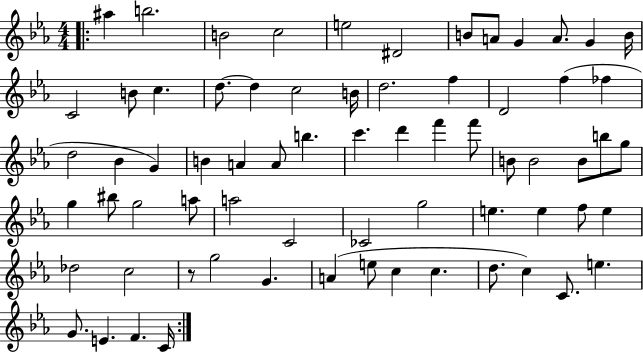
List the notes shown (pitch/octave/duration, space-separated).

A#5/q B5/h. B4/h C5/h E5/h D#4/h B4/e A4/e G4/q A4/e. G4/q B4/s C4/h B4/e C5/q. D5/e. D5/q C5/h B4/s D5/h. F5/q D4/h F5/q Fb5/q D5/h Bb4/q G4/q B4/q A4/q A4/e B5/q. C6/q. D6/q F6/q F6/e B4/e B4/h B4/e B5/e G5/e G5/q B#5/e G5/h A5/e A5/h C4/h Cb4/h G5/h E5/q. E5/q F5/e E5/q Db5/h C5/h R/e G5/h G4/q. A4/q E5/e C5/q C5/q. D5/e. C5/q C4/e. E5/q. G4/e. E4/q. F4/q. C4/s